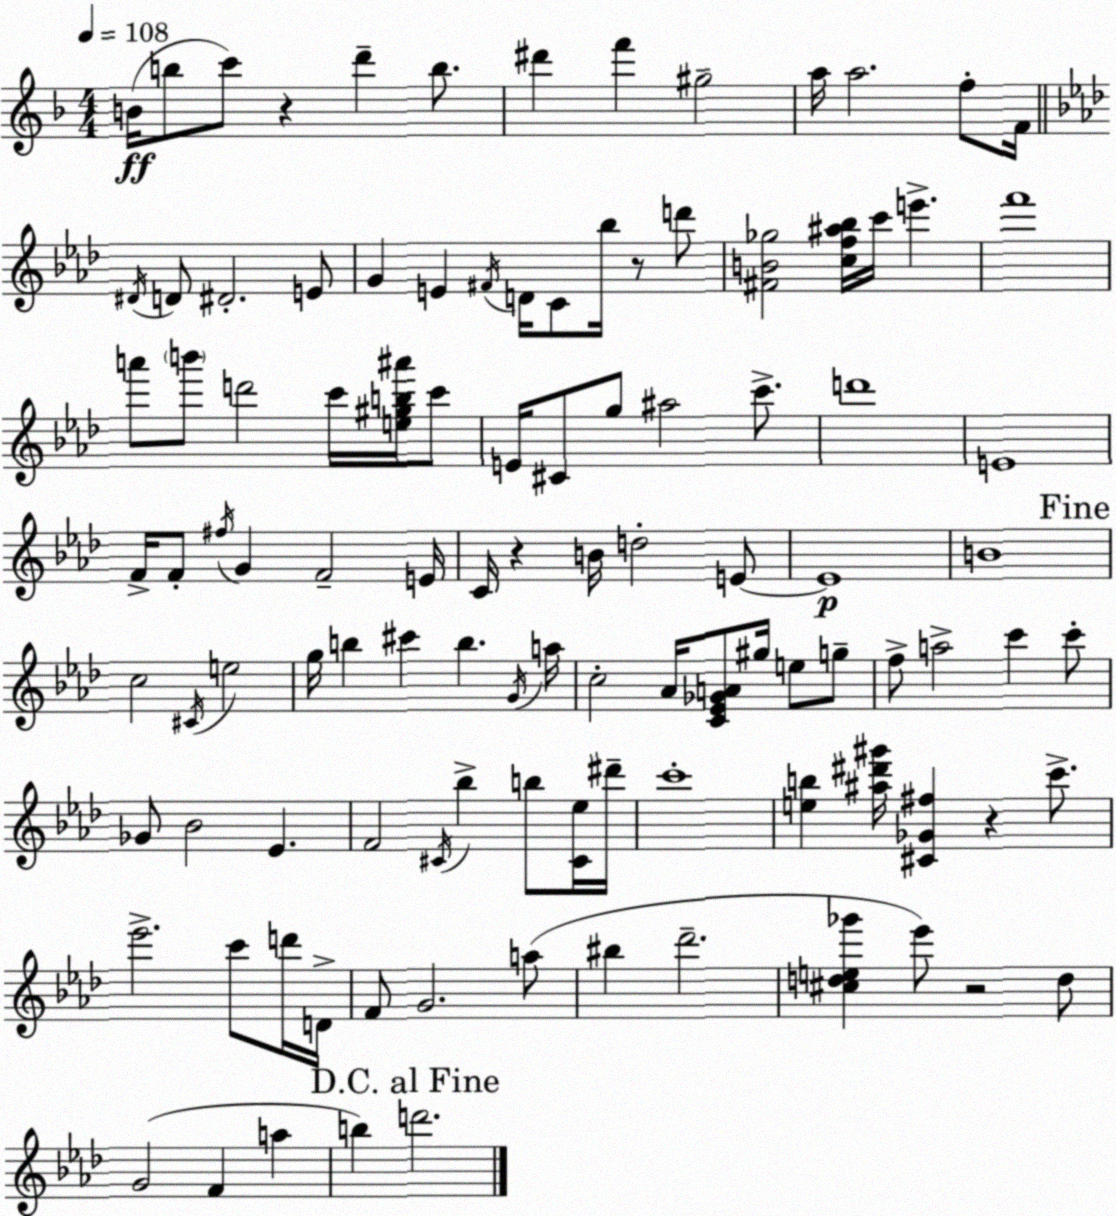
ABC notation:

X:1
T:
M:4/4
L:1/8
Q:1/4=108
K:Dm
(!ff!=B/2 =b c') z2 !tenuto!d'2 =b3/2 | ^d'2 f'2 !tenuto!^g4 | a/2 a6 .f F/2 ||
K:Ab
{/^D/2} =D .^D6 =E | G2 =E2 {/^F/2} =D/2 C b/2 z =d' | [^F=B_g]4 [c=f^a_b]/2 c'/2 !accent!=e'3 | f'8 |
=a' =b' =d'4 c'/2 [=e^g=b^a']/2 c' | =E/2 ^C g ^a4 !accent!=c'3/2 | =d'8 | =E8 |
!accent!F/2 .F {/^f/2} G2 !tenuto!=F4 =E/2 | C/2 z2 =B/2 .=d4 =E- | !p!=E8 | =B8 "^Fine"|
c4 {/^C/2} =e4 | g/2 =b2 ^c'2 =b3 {/G/2} =a/2 | .c4 A/2 [CE_G=A] ^g/2 =e !tenuto!=g | !accent!f !accent!=a4 c'2 .c' |
_G B4 E3 | F4 {/^C/2} !accent!b2 =b [^Ce]/2 !tenuto!^d'/2 | .c'8 | [=e=b]2 [^a^d'^g']/2 [^C_G^f]2 z2 !accent!=c'3/2 |
!accent!e'6 c' =d'/2 !accent!=D/2 | F G6 (=a | ^b2 !tenuto!d'6 | [^c=d=e_g']2 _e') z4 =d |
(G4 F2 =a2 | =b2) =d'6 "^D.C. al Fine"|]